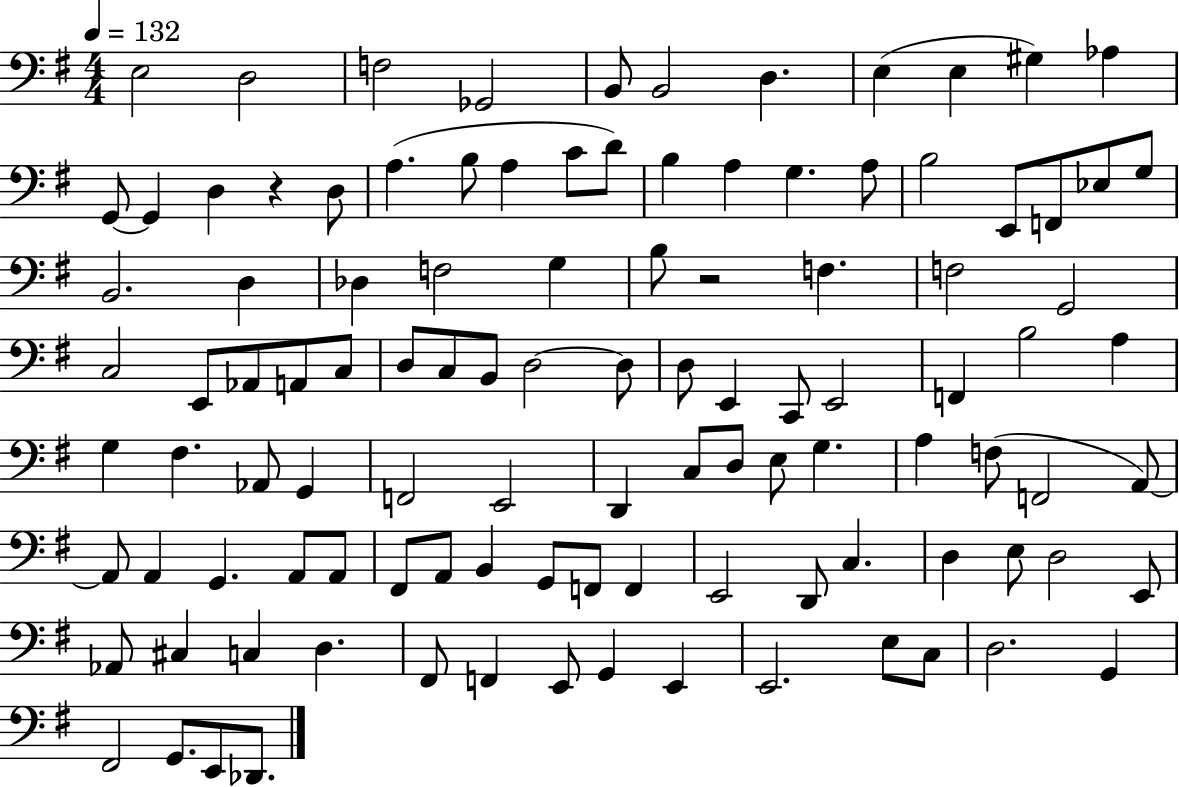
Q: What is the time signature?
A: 4/4